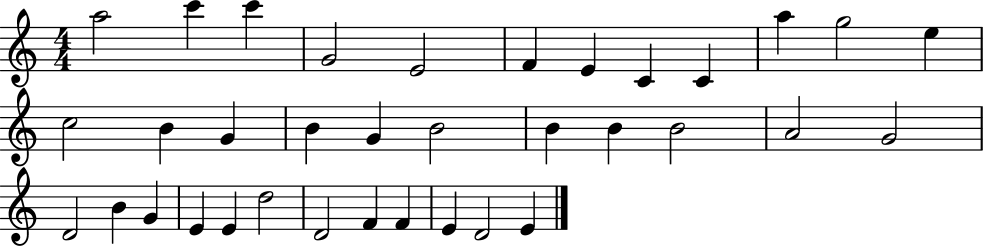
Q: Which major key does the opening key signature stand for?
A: C major